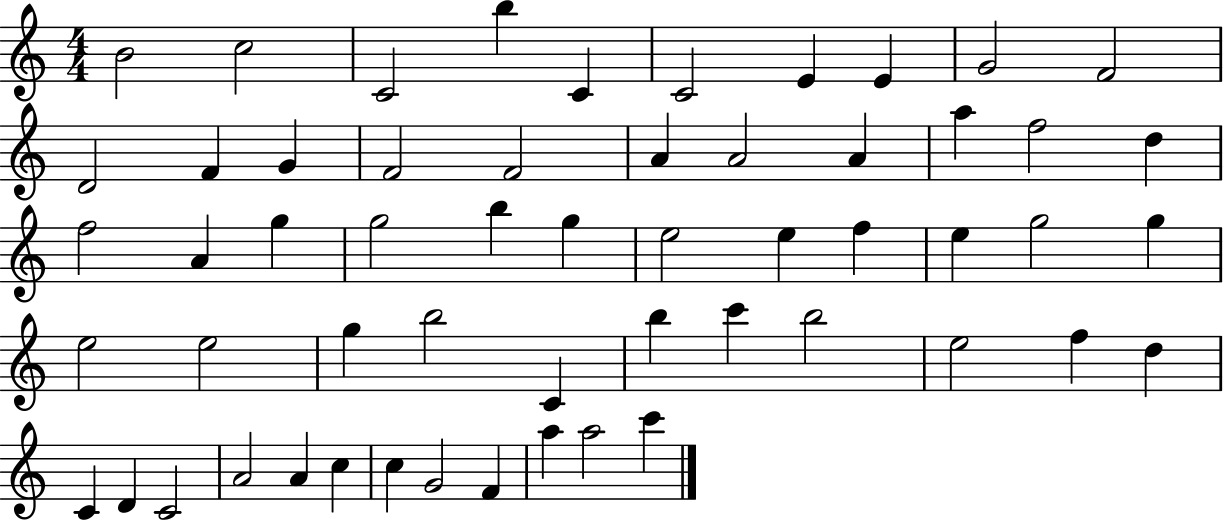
{
  \clef treble
  \numericTimeSignature
  \time 4/4
  \key c \major
  b'2 c''2 | c'2 b''4 c'4 | c'2 e'4 e'4 | g'2 f'2 | \break d'2 f'4 g'4 | f'2 f'2 | a'4 a'2 a'4 | a''4 f''2 d''4 | \break f''2 a'4 g''4 | g''2 b''4 g''4 | e''2 e''4 f''4 | e''4 g''2 g''4 | \break e''2 e''2 | g''4 b''2 c'4 | b''4 c'''4 b''2 | e''2 f''4 d''4 | \break c'4 d'4 c'2 | a'2 a'4 c''4 | c''4 g'2 f'4 | a''4 a''2 c'''4 | \break \bar "|."
}